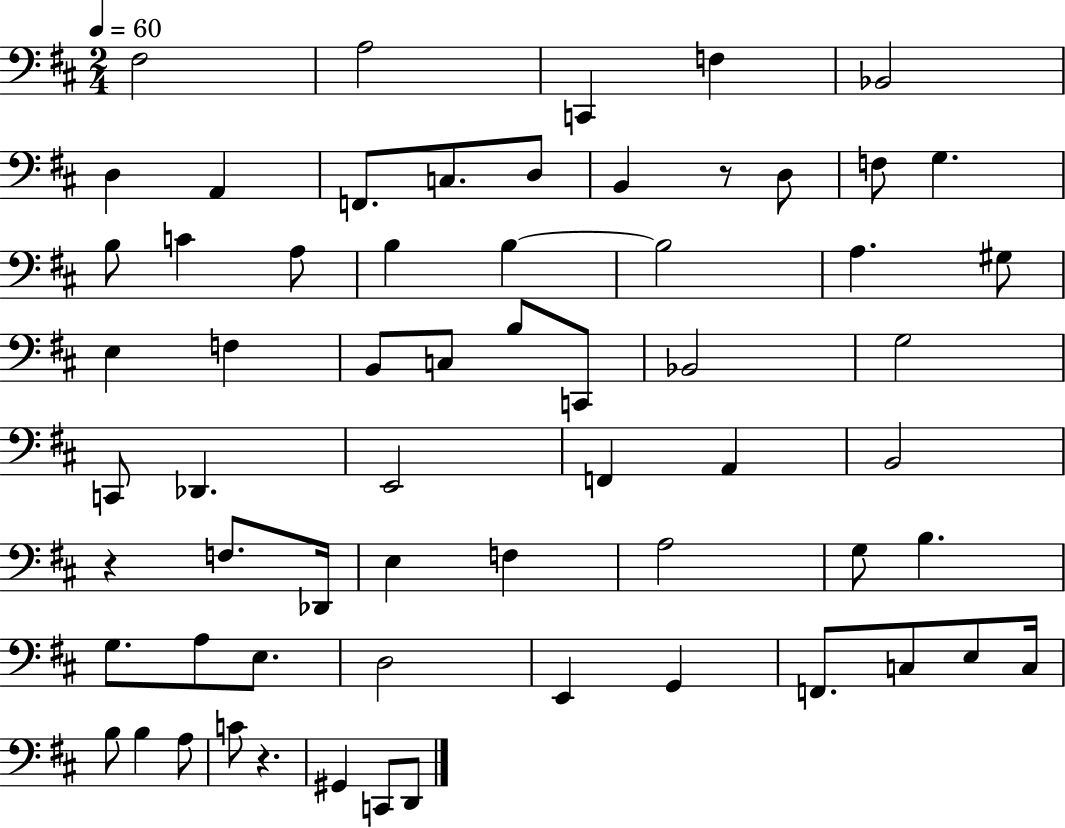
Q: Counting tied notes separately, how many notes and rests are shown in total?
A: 63